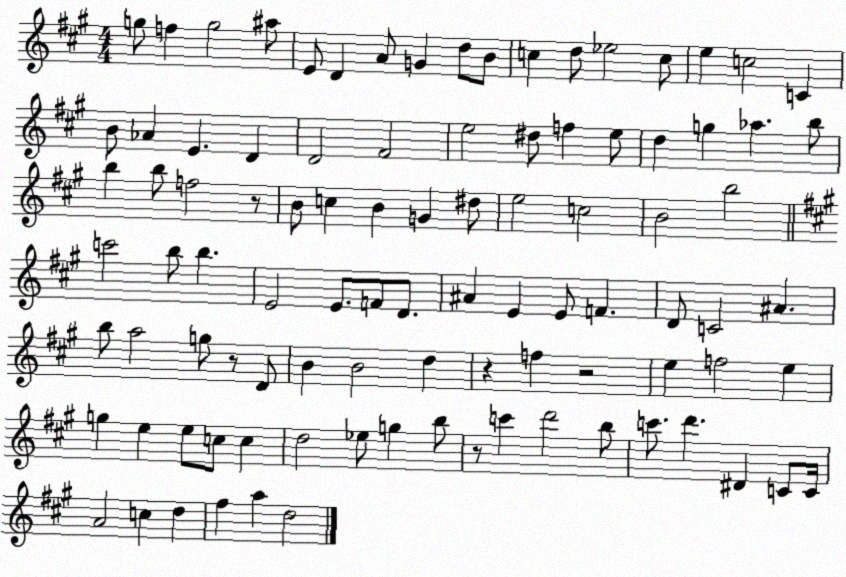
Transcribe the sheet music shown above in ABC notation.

X:1
T:
M:4/4
L:1/8
K:A
=g =f2 =g4 ^a | E D2 A =G2 d B | =c2 d _e4 =c | e2 =c4 =C2 |
B _A2 E3 D2 | D4 F4 | e4 ^d =f2 e | d2 =g2 _a3 b |
b2 b =f4 z | B =c2 B2 =G2 ^d | e4 =c4 | B4 b4 ||
K:A
=c'4 b b3 | E4 E3/2 =F D3/2 | ^A2 E2 E =F3 | D =C4 ^A3 |
b a4 =g z D | B2 B4 d2 | z2 =f2 z4 | e2 =f4 e2 |
=g2 e2 e =c =c2 | d4 _e =g2 b | z =c'2 d'4 b | =c'3/2 d'3 ^D2 =C =C/2 |
A4 =c2 d2 | f2 a2 d4 |]